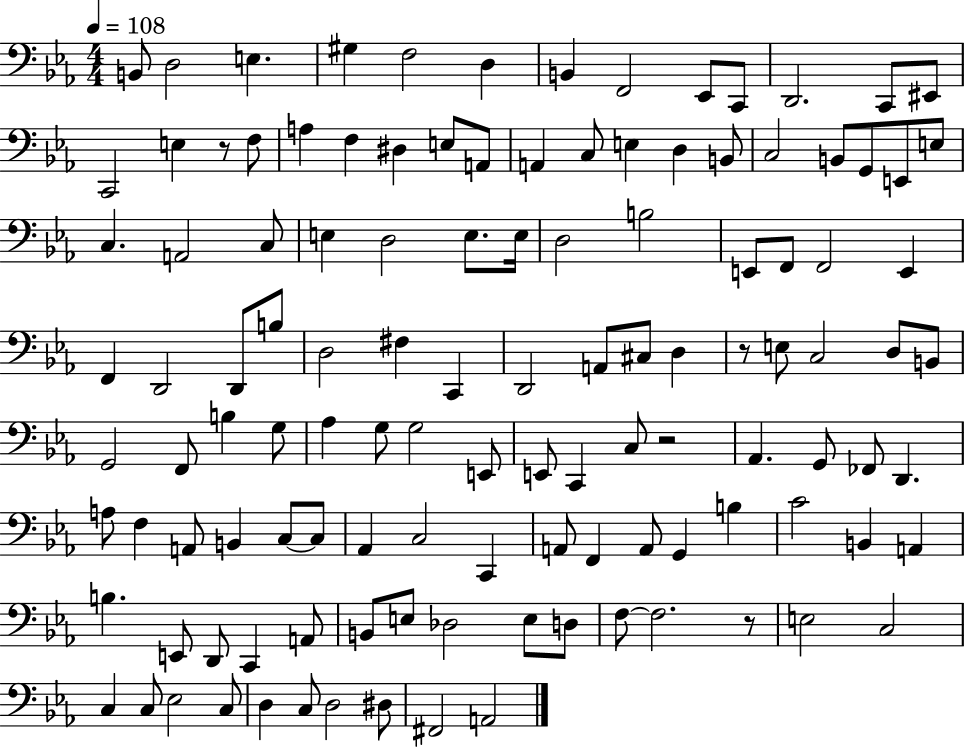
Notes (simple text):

B2/e D3/h E3/q. G#3/q F3/h D3/q B2/q F2/h Eb2/e C2/e D2/h. C2/e E#2/e C2/h E3/q R/e F3/e A3/q F3/q D#3/q E3/e A2/e A2/q C3/e E3/q D3/q B2/e C3/h B2/e G2/e E2/e E3/e C3/q. A2/h C3/e E3/q D3/h E3/e. E3/s D3/h B3/h E2/e F2/e F2/h E2/q F2/q D2/h D2/e B3/e D3/h F#3/q C2/q D2/h A2/e C#3/e D3/q R/e E3/e C3/h D3/e B2/e G2/h F2/e B3/q G3/e Ab3/q G3/e G3/h E2/e E2/e C2/q C3/e R/h Ab2/q. G2/e Fb2/e D2/q. A3/e F3/q A2/e B2/q C3/e C3/e Ab2/q C3/h C2/q A2/e F2/q A2/e G2/q B3/q C4/h B2/q A2/q B3/q. E2/e D2/e C2/q A2/e B2/e E3/e Db3/h E3/e D3/e F3/e F3/h. R/e E3/h C3/h C3/q C3/e Eb3/h C3/e D3/q C3/e D3/h D#3/e F#2/h A2/h